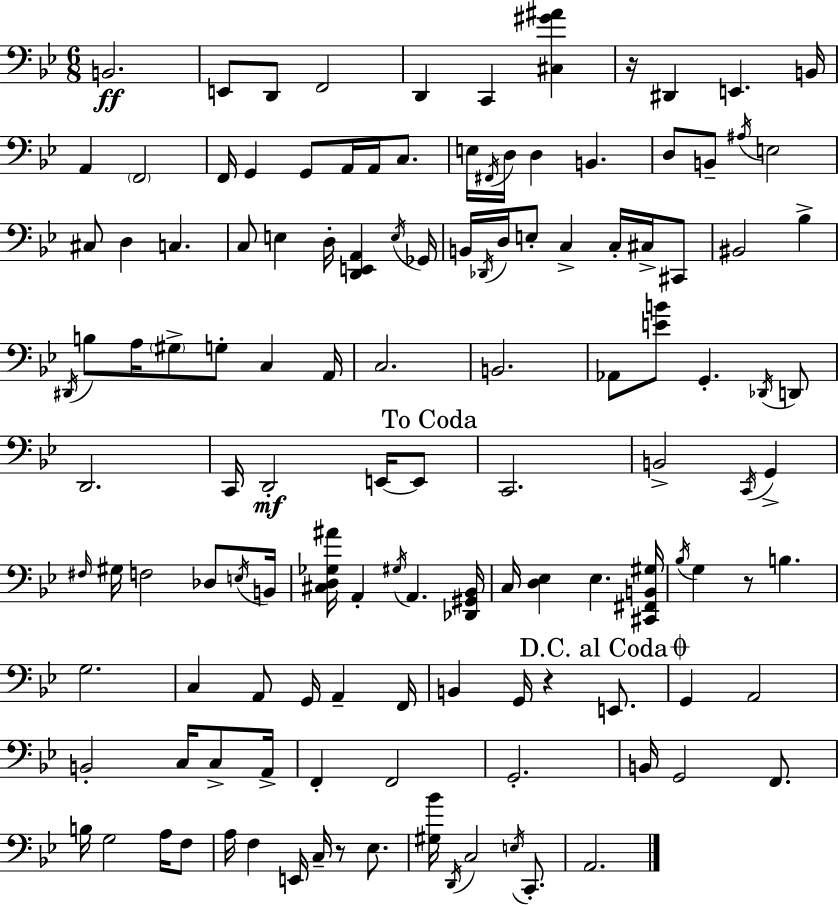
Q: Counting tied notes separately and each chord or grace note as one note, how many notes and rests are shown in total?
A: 127